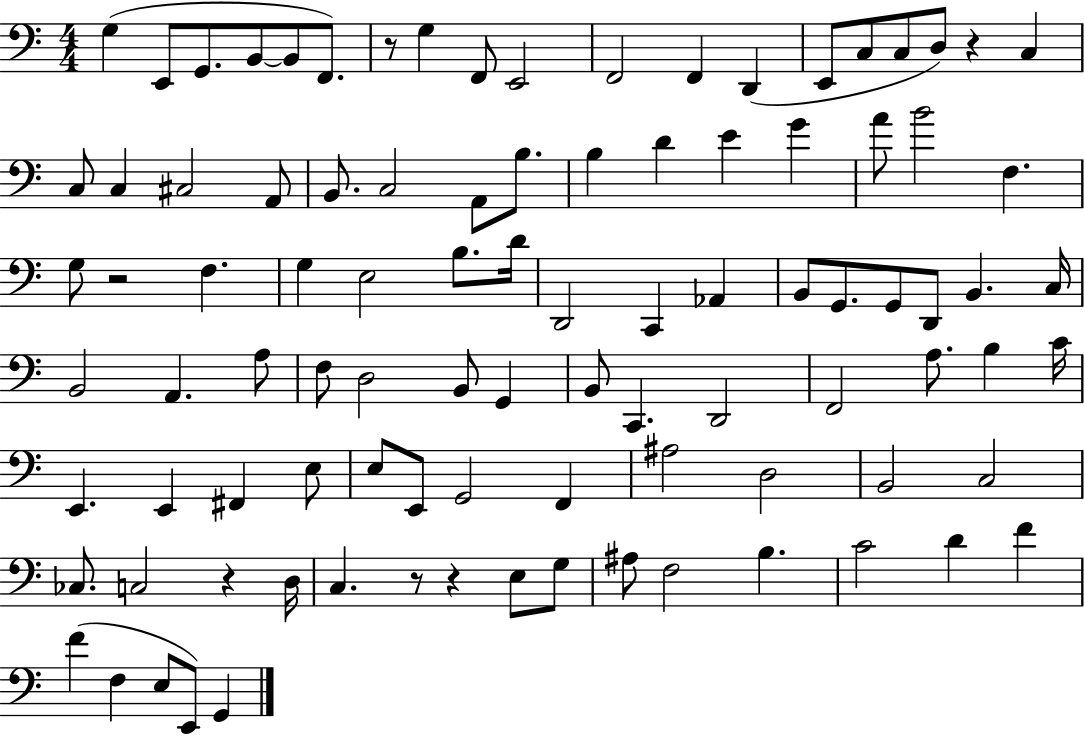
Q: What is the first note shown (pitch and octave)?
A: G3